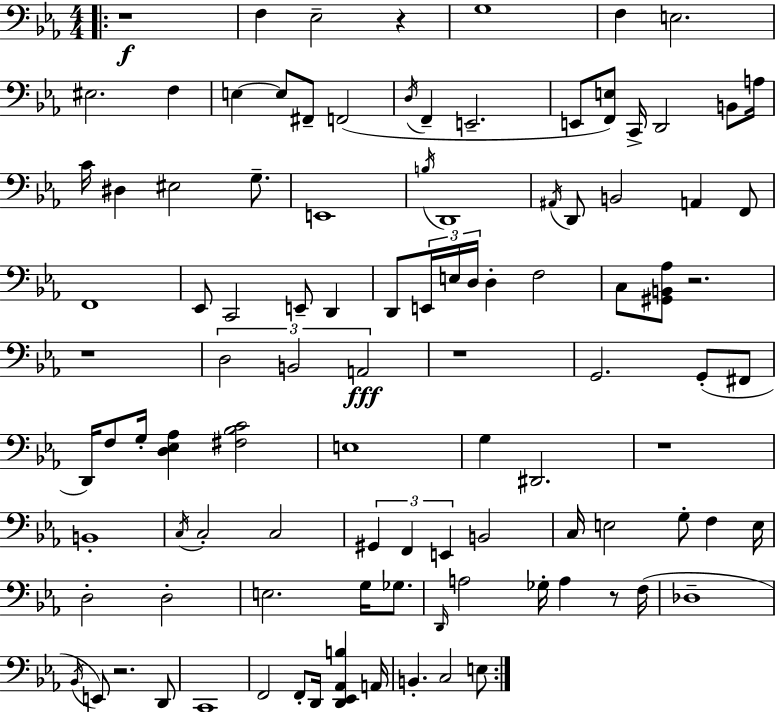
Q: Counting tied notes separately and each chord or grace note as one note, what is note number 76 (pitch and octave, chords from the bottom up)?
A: G3